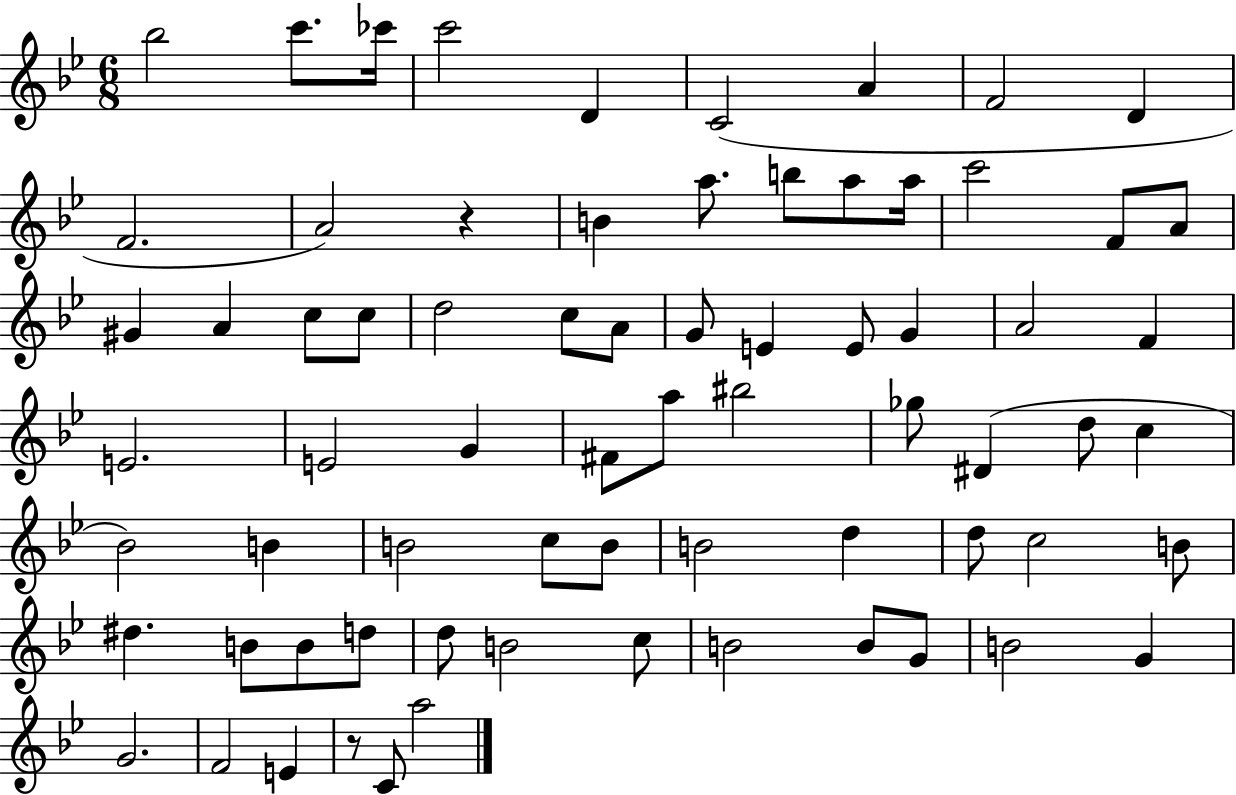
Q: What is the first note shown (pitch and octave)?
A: Bb5